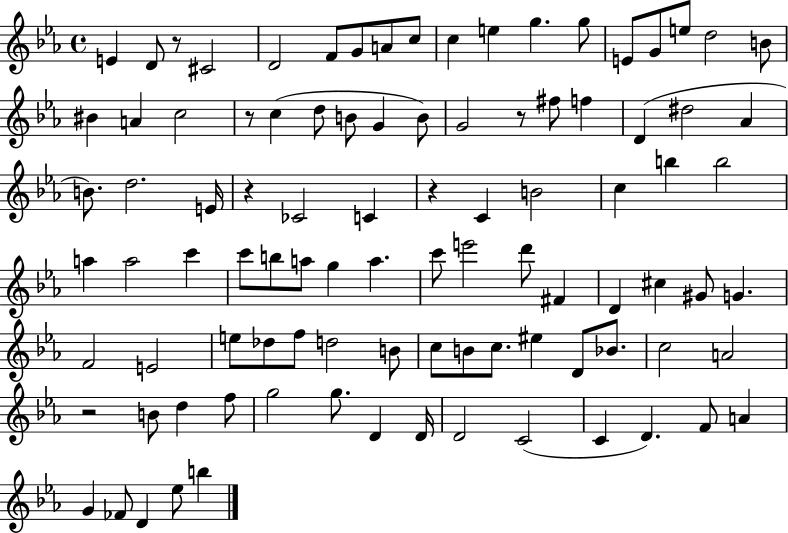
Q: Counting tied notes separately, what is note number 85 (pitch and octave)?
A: A4